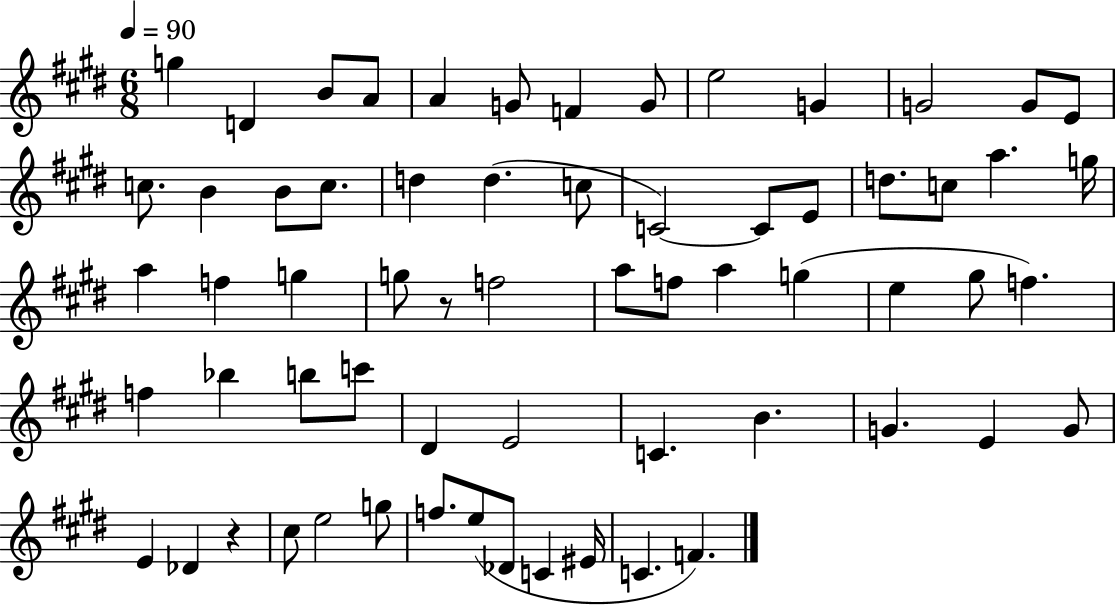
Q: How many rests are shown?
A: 2